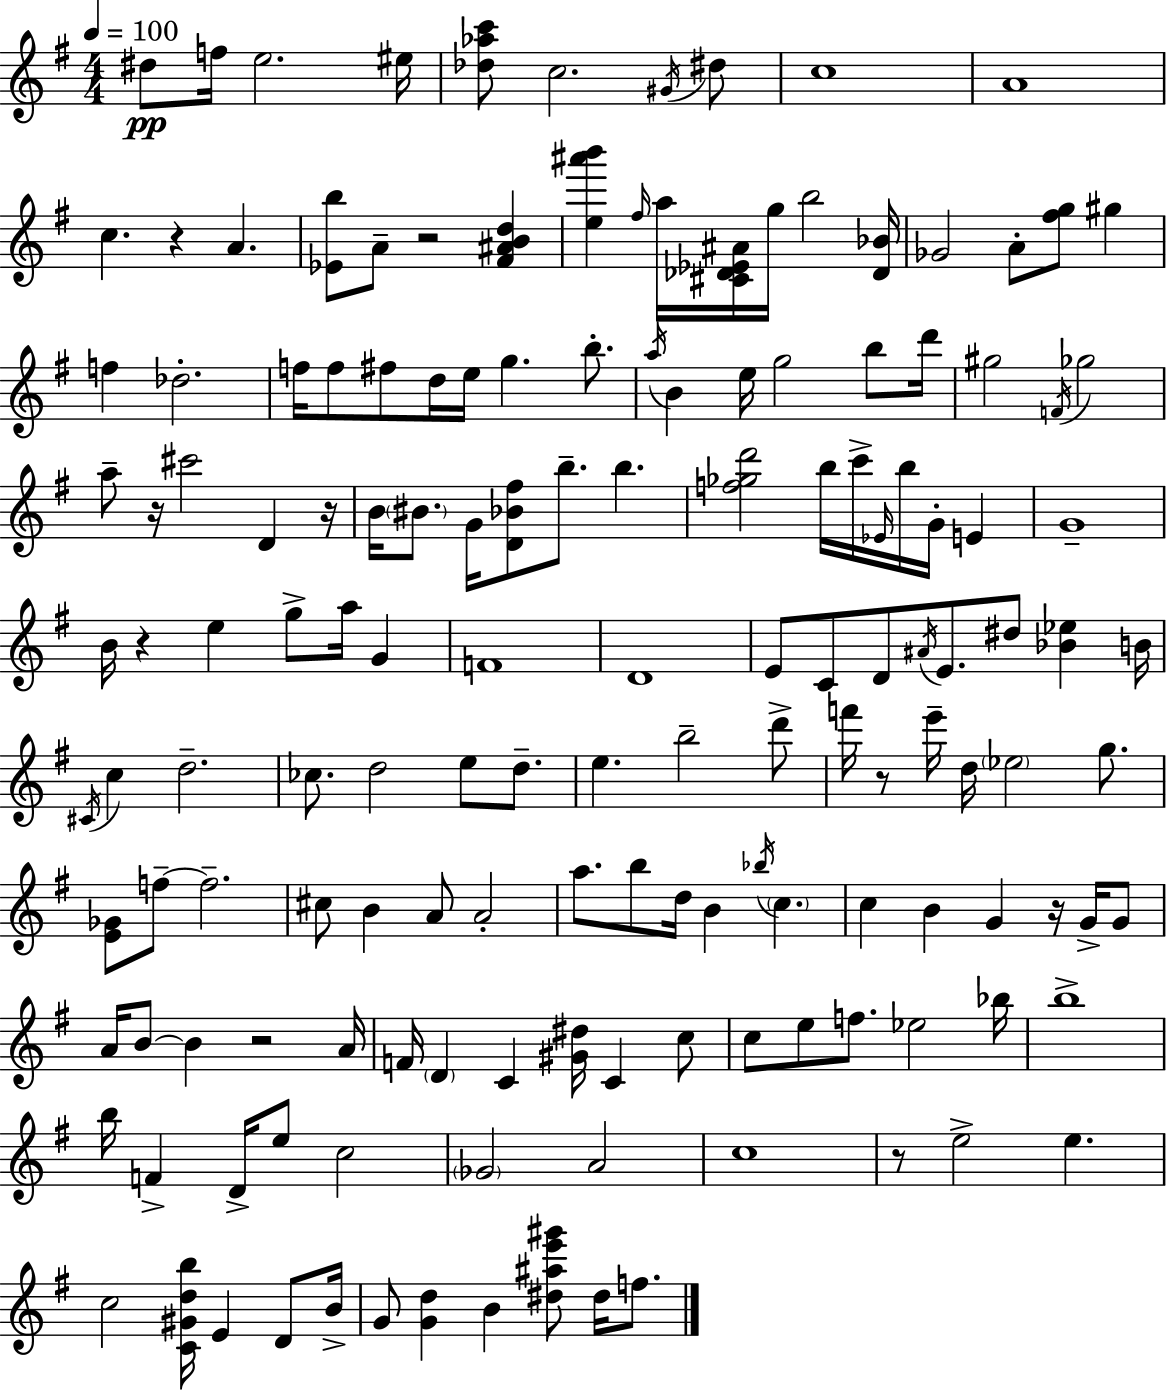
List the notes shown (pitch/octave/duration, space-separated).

D#5/e F5/s E5/h. E#5/s [Db5,Ab5,C6]/e C5/h. {G#4/s} D#5/e C5/w A4/w C5/q. R/q A4/q. [Eb4,B5]/e A4/e R/h [F#4,A#4,B4,D5]/q [E5,A#6,B6]/q {F#5/s} A5/s [C#4,Db4,Eb4,A#4]/s G5/s B5/h [Db4,Bb4]/s Gb4/h A4/e [F#5,G5]/e G#5/q F5/q Db5/h. F5/s F5/e F#5/e D5/s E5/s G5/q. B5/e. {A5/s} B4/q E5/s G5/h B5/e D6/s G#5/h {F4/s} Gb5/h A5/e R/s C#6/h D4/q R/s B4/s B#4/e. G4/s [D4,Bb4,F#5]/e B5/e. B5/q. [F5,Gb5,D6]/h B5/s C6/s {Eb4/s} B5/s G4/s E4/q G4/w B4/s R/q E5/q G5/e A5/s G4/q F4/w D4/w E4/e C4/e D4/e {A#4/s} E4/e. D#5/e [Bb4,Eb5]/q B4/s {C#4/s} C5/q D5/h. Cb5/e. D5/h E5/e D5/e. E5/q. B5/h D6/e F6/s R/e E6/s D5/s Eb5/h G5/e. [E4,Gb4]/e F5/e F5/h. C#5/e B4/q A4/e A4/h A5/e. B5/e D5/s B4/q {Bb5/s} C5/q. C5/q B4/q G4/q R/s G4/s G4/e A4/s B4/e B4/q R/h A4/s F4/s D4/q C4/q [G#4,D#5]/s C4/q C5/e C5/e E5/e F5/e. Eb5/h Bb5/s B5/w B5/s F4/q D4/s E5/e C5/h Gb4/h A4/h C5/w R/e E5/h E5/q. C5/h [C4,G#4,D5,B5]/s E4/q D4/e B4/s G4/e [G4,D5]/q B4/q [D#5,A#5,E6,G#6]/e D#5/s F5/e.